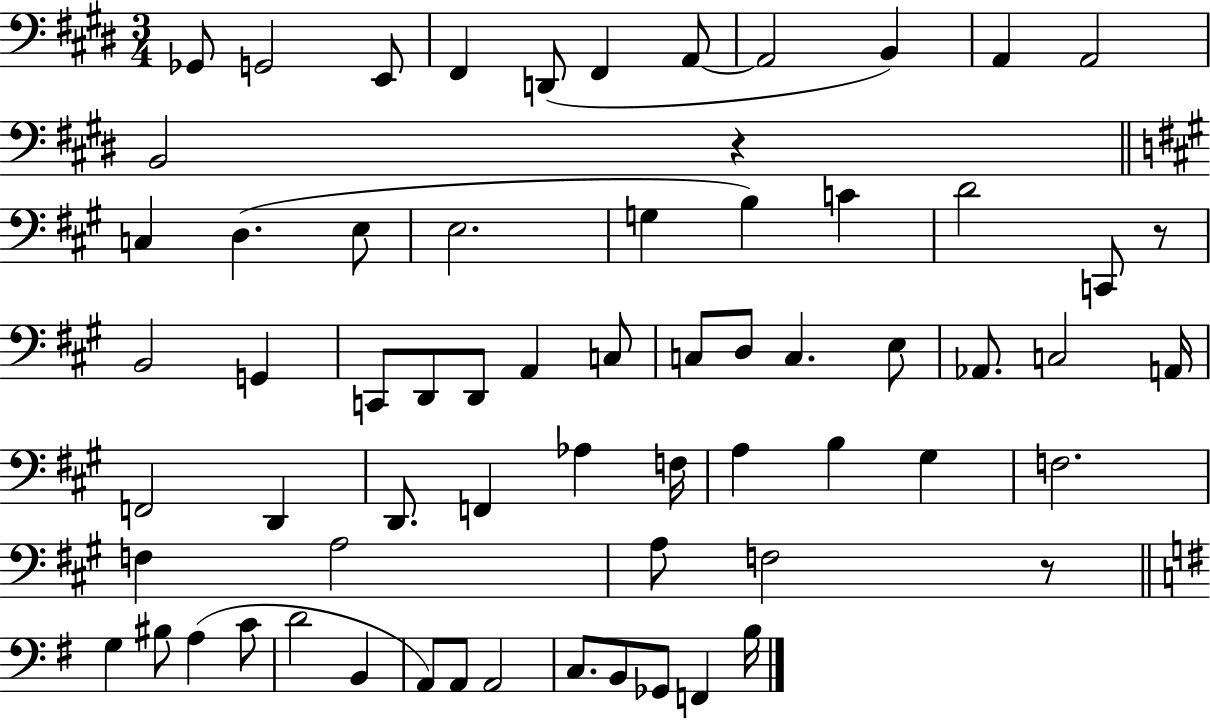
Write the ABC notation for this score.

X:1
T:
M:3/4
L:1/8
K:E clef=bass
_G,, =G,,4 E,, | F,,2 (=D,, F,,2 A,,- | A,,4 B,,2) | A,,2 A,,4 |
B,,4 z2 ||
K:A clef=bass
=C,2 (D,3 E, | E,6 | =G,2 B,2) =C2 | D4 =C,, z |
B,,4 =G,,2 | =C,, D,, D,, A,,2 =C, | =C, D, =C,3 E, | _A,,3/2 =C,4 =A,,/2 |
=F,,4 D,,2 | D,,3/2 =F,,2 _A,2 =F,/2 | A,2 B,2 G,2 | =F,6 |
=F,2 A,4 | A, =F,4 z ||
K:G clef=bass
G,2 ^B, (A,2 C | D4 B,,2 | A,,) A,, A,,4 | C,3/2 B,, _G,, =F,,2 B,/2 |]